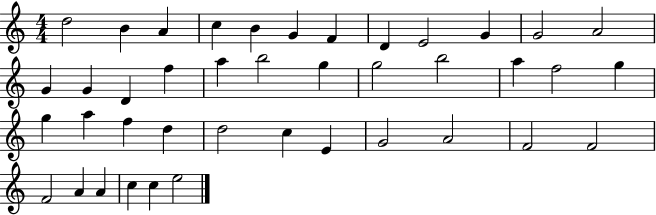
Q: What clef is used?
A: treble